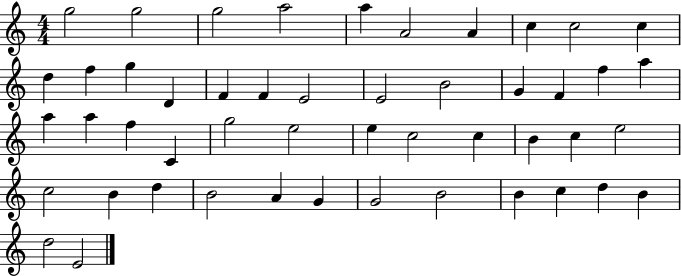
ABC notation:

X:1
T:
M:4/4
L:1/8
K:C
g4 g4 | g4 a4 | a2 A4 A2 | c2 c4 c2 |
d2 f2 g2 D2 | F2 F2 E4 | E4 B4 | G2 F2 f2 a2 |
a2 a2 f2 C2 | g4 e4 | e2 c4 c2 | B2 c2 e4 |
c4 B2 d2 | B4 A2 G2 | G4 B4 | B2 c2 d2 B2 |
d4 E4 |]